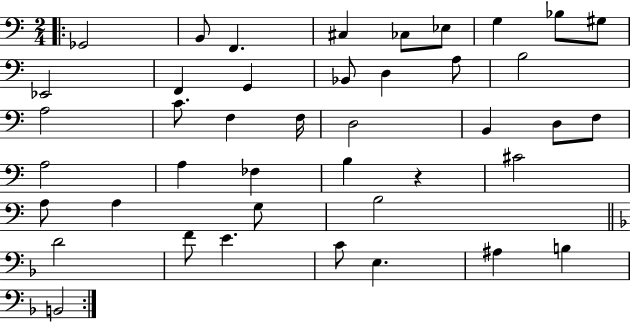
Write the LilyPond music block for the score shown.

{
  \clef bass
  \numericTimeSignature
  \time 2/4
  \key c \major
  \repeat volta 2 { \bar ".|:" ges,2 | b,8 f,4. | cis4 ces8 ees8 | g4 bes8 gis8 | \break ees,2 | f,4 g,4 | bes,8 d4 a8 | b2 | \break a2 | c'8. f4 f16 | d2 | b,4 d8 f8 | \break a2 | a4 fes4 | b4 r4 | cis'2 | \break a8 a4 g8 | b2 | \bar "||" \break \key f \major d'2 | f'8 e'4. | c'8 e4. | ais4 b4 | \break b,2 | }
}